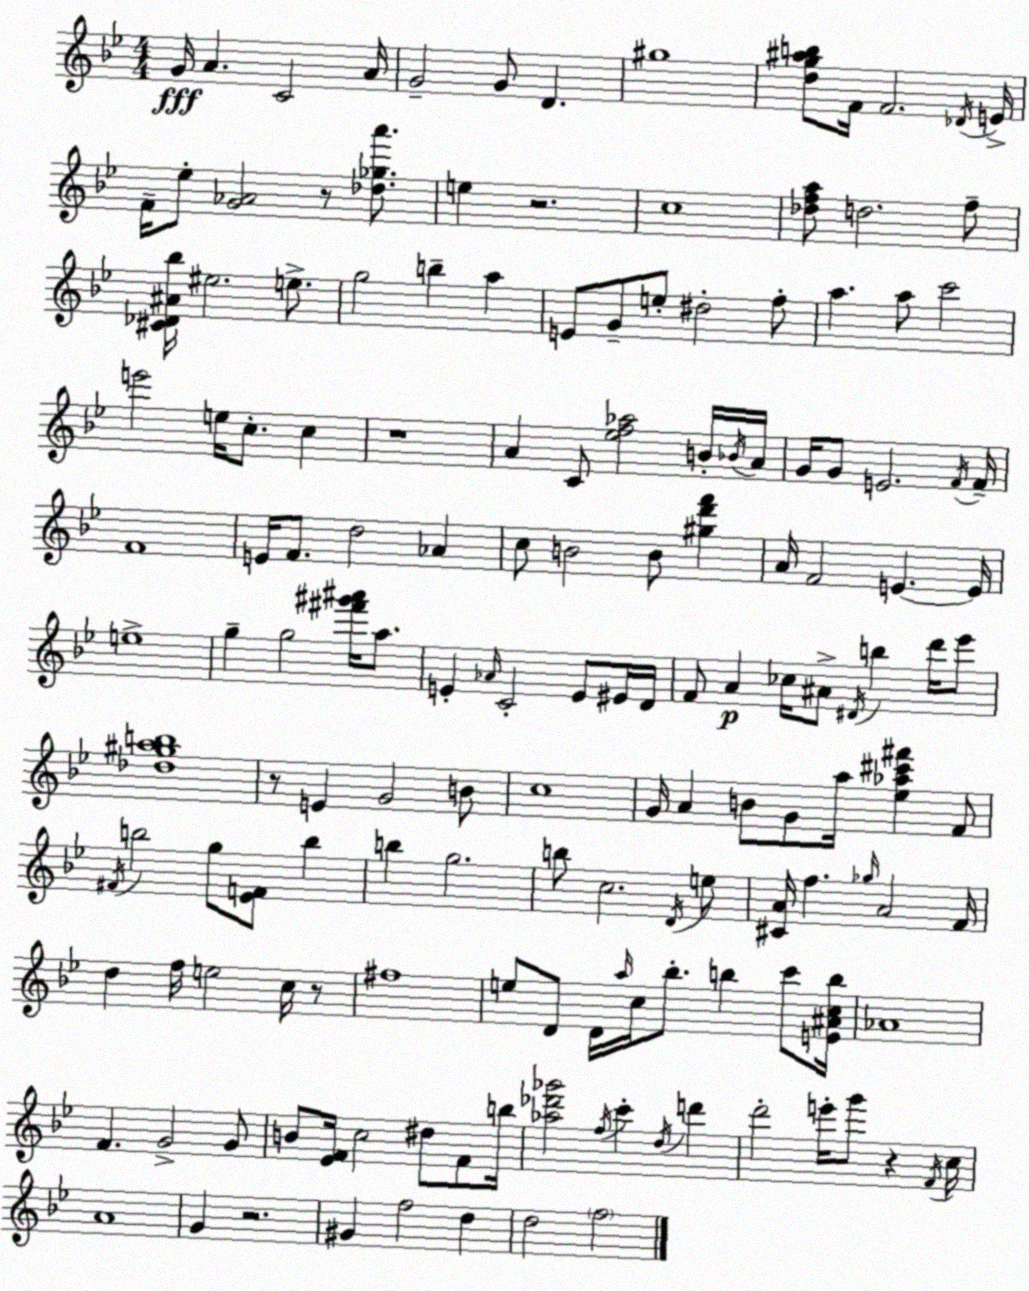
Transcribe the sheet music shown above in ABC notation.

X:1
T:
M:4/4
L:1/8
K:Bb
!fff!G/2 A3 C4 A/2 | !tenuto!G4 G D3 | ^g8 | [dg^a=b] F/2 F6 {/_D/2} !accent!=E/2 |
!tenuto!F/2 .e [G_A]4 z [_d_g=a']3/2 | =e2 z6 | c8 | [_dfa] =d6 !tenuto!f |
[^C_D^Ab]/2 ^e6 !accent!=e3/2 | g4 !tenuto!=b2 a2 | =E !tenuto!G .=e .^d4 .f | a3 a c'4 |
=e'4 =e/2 .c3/2 c2 | z8 | A2 C [ef_a]4 .=B/2 {/_B/2} =A/2 | G/2 G =E6 {/F/2} !tenuto!F/2 |
F8 | =E/2 F3/2 d4 _A2 | c =B4 =B [^gd'f']2 | A/2 F4 =E3- =E/2 |
!accent!=e8 | !tenuto!g2 g4 [^f'^g'^a']/2 =a3/2 | .=E2 {_A/2} .C4 =E ^E/2 D/2 | F !p!A2 _c/2 !accent!^A {/^D/2} =b2 =d'/2 e' |
[_d^ga=b]8 | z =E2 G4 =B | c8 | G/2 A2 =B G a/2 [e_a^c'^f']2 =F |
{/^F/2} =b4 g [E=F] =b2 | =b2 g6 | =b c6 {/D/2} =e | [^CA]/2 f3 {_g/2} A4 F/2 |
d2 f/2 =e4 c/2 z | ^f8 | =e D D/2 {a/2} c/2 .b3/2 =b2 c' [=E^Ac=b]/2 | _A8 |
F3 !accent!G4 G | =B [EF]/2 c4 ^d F =b/2 | [_a_d'_g']4 {/f/2} .c'2 {/=d/2} =d'2 | .d'4 .=e'/2 g' z2 {/F/2} c/2 |
A8 | G2 z6 | ^G2 f4 d2 | d4 f4 |]